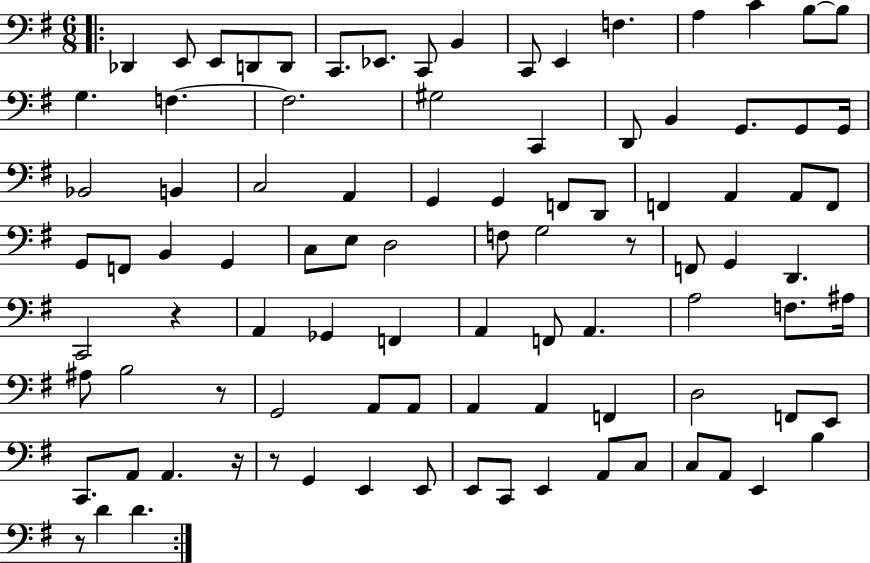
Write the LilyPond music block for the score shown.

{
  \clef bass
  \numericTimeSignature
  \time 6/8
  \key g \major
  \repeat volta 2 { \bar ".|:" des,4 e,8 e,8 d,8 d,8 | c,8. ees,8. c,8 b,4 | c,8 e,4 f4. | a4 c'4 b8~ b8 | \break g4. f4.~ | f2. | gis2 c,4 | d,8 b,4 g,8. g,8 g,16 | \break bes,2 b,4 | c2 a,4 | g,4 g,4 f,8 d,8 | f,4 a,4 a,8 f,8 | \break g,8 f,8 b,4 g,4 | c8 e8 d2 | f8 g2 r8 | f,8 g,4 d,4. | \break c,2 r4 | a,4 ges,4 f,4 | a,4 f,8 a,4. | a2 f8. ais16 | \break ais8 b2 r8 | g,2 a,8 a,8 | a,4 a,4 f,4 | d2 f,8 e,8 | \break c,8. a,8 a,4. r16 | r8 g,4 e,4 e,8 | e,8 c,8 e,4 a,8 c8 | c8 a,8 e,4 b4 | \break r8 d'4 d'4. | }
}